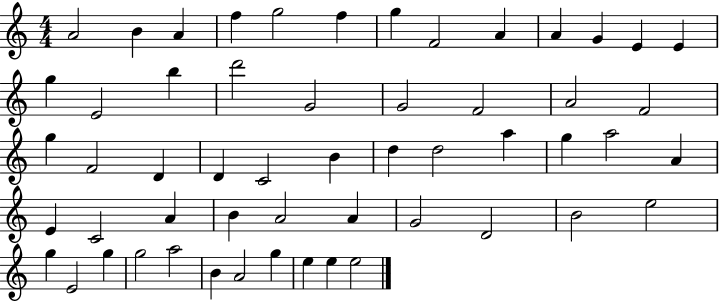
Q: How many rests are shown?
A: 0